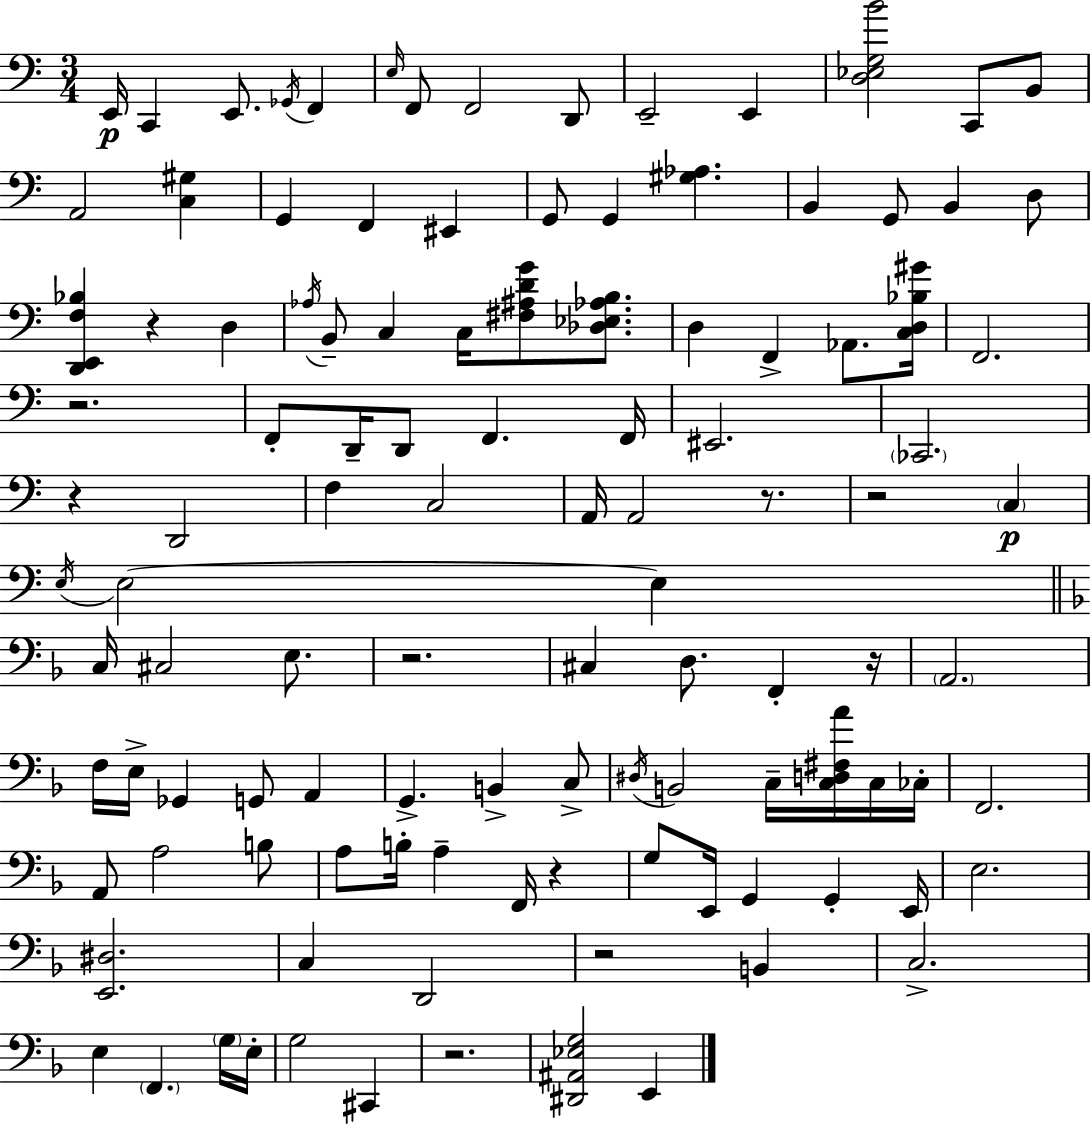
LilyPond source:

{
  \clef bass
  \numericTimeSignature
  \time 3/4
  \key a \minor
  e,16\p c,4 e,8. \acciaccatura { ges,16 } f,4 | \grace { e16 } f,8 f,2 d,8 | e,2-- e,4 | <d ees g b'>2 c,8 b,8 | \break a,2 <c gis>4 | g,4 f,4 eis,4 | g,8 g,4 <gis aes>4. | b,4 g,8 b,4 d8 | \break <d, e, f bes>4 r4 d4 | \acciaccatura { aes16 } b,8-- c4 c16 <fis ais d' g'>8 <des ees aes b>8. | d4 f,4-> aes,8. <c d bes gis'>16 | f,2. | \break r2. | f,8-. d,16-- d,8 f,4. f,16 | eis,2. | \parenthesize ces,2. | \break r4 d,2 | f4 c2 | a,16 a,2 r8. | r2 \parenthesize c4\p | \break \acciaccatura { e16 } e2~ e4 | \bar "||" \break \key f \major c16 cis2 e8. | r2. | cis4 d8. f,4-. r16 | \parenthesize a,2. | \break f16 e16-> ges,4 g,8 a,4 | g,4.-> b,4-> c8-> | \acciaccatura { dis16 } b,2 c16-- <c d fis a'>16 c16 ces16-. | f,2. | \break a,8 a2 b8 | a8 b16-. a4-- f,16 r4 | g8 e,16 g,4 g,4-. e,16 | e2. | \break <e, dis>2. | c4 d,2 | r2 b,4 | c2.-> | \break e4 \parenthesize f,4. \parenthesize g16 e16-. | g2 cis,4 | r2. | <dis, ais, ees g>2 e,4 | \break \bar "|."
}